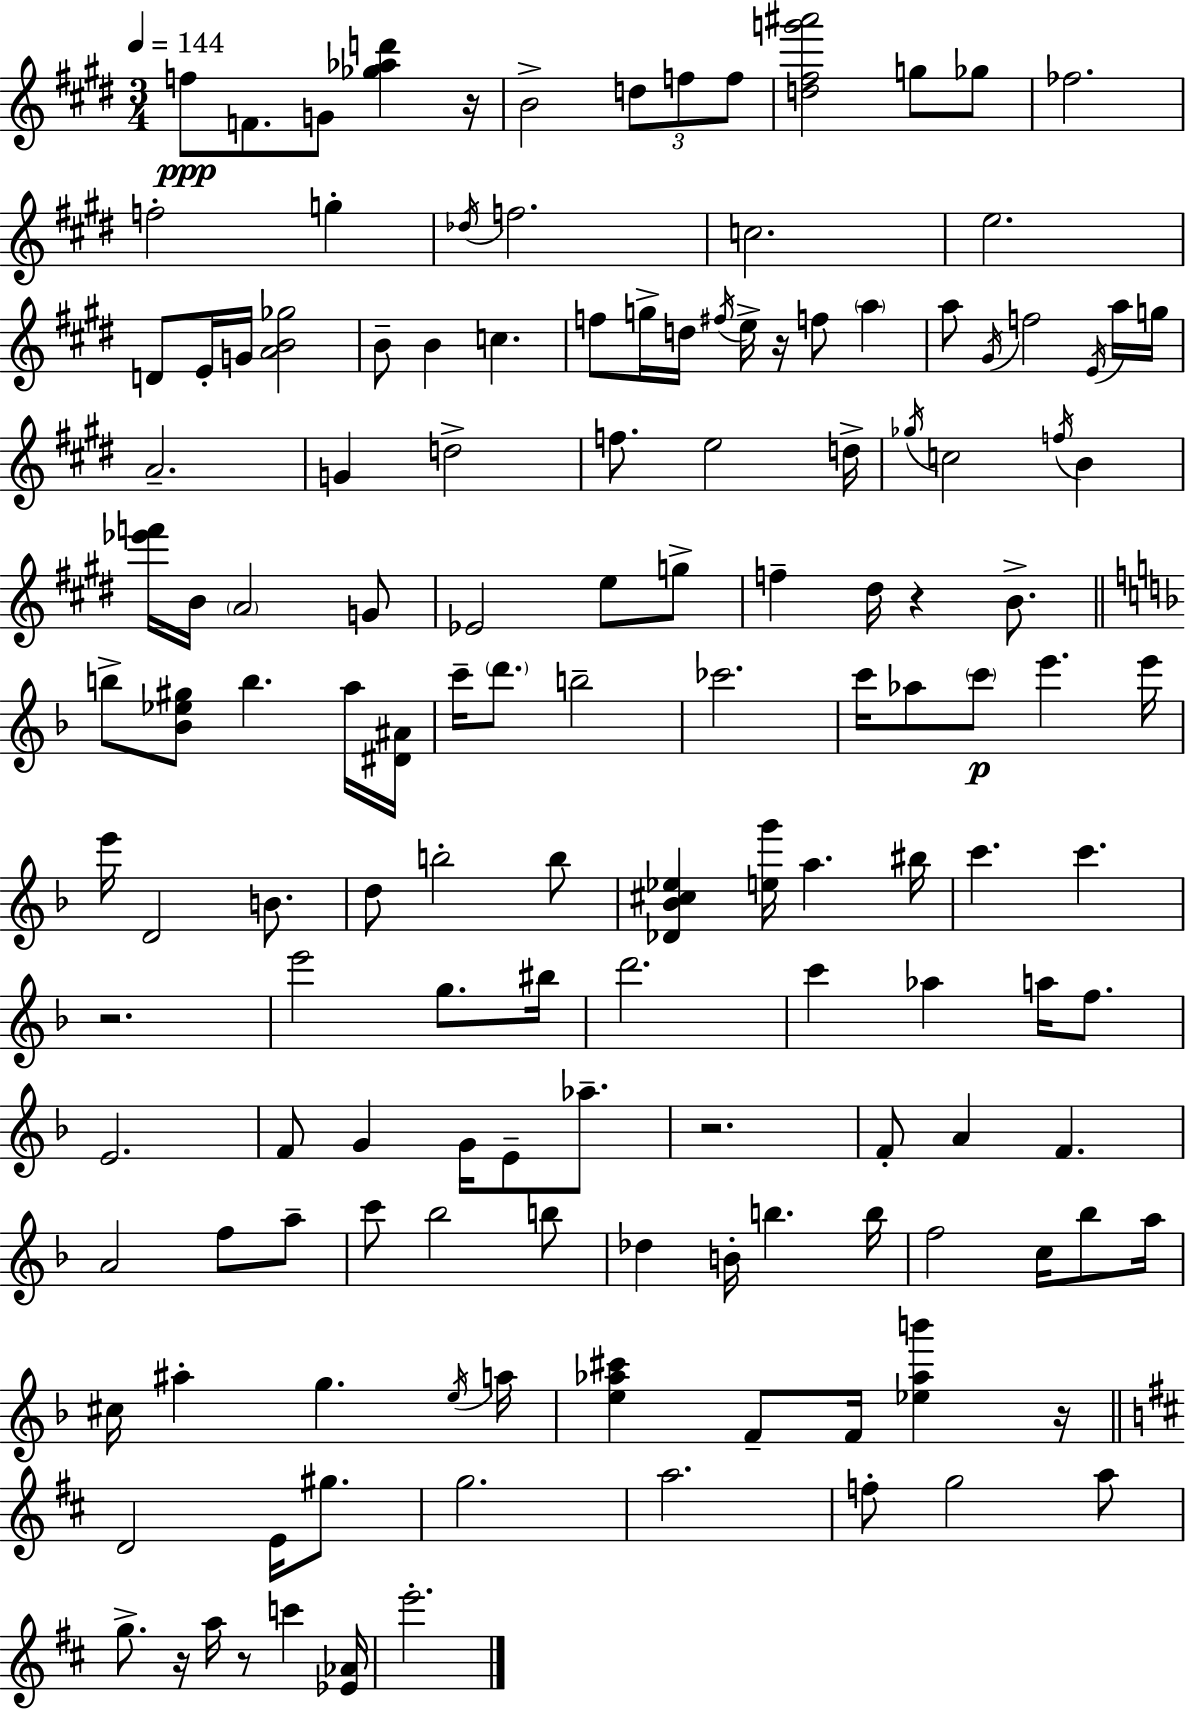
{
  \clef treble
  \numericTimeSignature
  \time 3/4
  \key e \major
  \tempo 4 = 144
  f''8\ppp f'8. g'8 <ges'' aes'' d'''>4 r16 | b'2-> \tuplet 3/2 { d''8 f''8 f''8 } | <d'' fis'' g''' ais'''>2 g''8 ges''8 | fes''2. | \break f''2-. g''4-. | \acciaccatura { des''16 } f''2. | c''2. | e''2. | \break d'8 e'16-. g'16 <a' b' ges''>2 | b'8-- b'4 c''4. | f''8 g''16-> d''16 \acciaccatura { fis''16 } e''16-> r16 f''8 \parenthesize a''4 | a''8 \acciaccatura { gis'16 } f''2 \acciaccatura { e'16 } a''16 g''16 | \break a'2.-- | g'4 d''2-> | f''8. e''2 d''16-> | \acciaccatura { ges''16 } c''2 \acciaccatura { f''16 } b'4 | \break <ees''' f'''>16 b'16 \parenthesize a'2 g'8 | ees'2 e''8 g''8-> | f''4-- dis''16 r4 b'8.-> | \bar "||" \break \key d \minor b''8-> <bes' ees'' gis''>8 b''4. a''16 <dis' ais'>16 | c'''16-- \parenthesize d'''8. b''2-- | ces'''2. | c'''16 aes''8 \parenthesize c'''8\p e'''4. e'''16 | \break e'''16 d'2 b'8. | d''8 b''2-. b''8 | <des' bes' cis'' ees''>4 <e'' g'''>16 a''4. bis''16 | c'''4. c'''4. | \break r2. | e'''2 g''8. bis''16 | d'''2. | c'''4 aes''4 a''16 f''8. | \break e'2. | f'8 g'4 g'16 e'8-- aes''8.-- | r2. | f'8-. a'4 f'4. | \break a'2 f''8 a''8-- | c'''8 bes''2 b''8 | des''4 b'16-. b''4. b''16 | f''2 c''16 bes''8 a''16 | \break cis''16 ais''4-. g''4. \acciaccatura { e''16 } a''16 | <e'' aes'' cis'''>4 f'8-- f'16 <ees'' aes'' b'''>4 r16 | \bar "||" \break \key d \major d'2 e'16 gis''8. | g''2. | a''2. | f''8-. g''2 a''8 | \break g''8.-> r16 a''16 r8 c'''4 <ees' aes'>16 | e'''2.-. | \bar "|."
}